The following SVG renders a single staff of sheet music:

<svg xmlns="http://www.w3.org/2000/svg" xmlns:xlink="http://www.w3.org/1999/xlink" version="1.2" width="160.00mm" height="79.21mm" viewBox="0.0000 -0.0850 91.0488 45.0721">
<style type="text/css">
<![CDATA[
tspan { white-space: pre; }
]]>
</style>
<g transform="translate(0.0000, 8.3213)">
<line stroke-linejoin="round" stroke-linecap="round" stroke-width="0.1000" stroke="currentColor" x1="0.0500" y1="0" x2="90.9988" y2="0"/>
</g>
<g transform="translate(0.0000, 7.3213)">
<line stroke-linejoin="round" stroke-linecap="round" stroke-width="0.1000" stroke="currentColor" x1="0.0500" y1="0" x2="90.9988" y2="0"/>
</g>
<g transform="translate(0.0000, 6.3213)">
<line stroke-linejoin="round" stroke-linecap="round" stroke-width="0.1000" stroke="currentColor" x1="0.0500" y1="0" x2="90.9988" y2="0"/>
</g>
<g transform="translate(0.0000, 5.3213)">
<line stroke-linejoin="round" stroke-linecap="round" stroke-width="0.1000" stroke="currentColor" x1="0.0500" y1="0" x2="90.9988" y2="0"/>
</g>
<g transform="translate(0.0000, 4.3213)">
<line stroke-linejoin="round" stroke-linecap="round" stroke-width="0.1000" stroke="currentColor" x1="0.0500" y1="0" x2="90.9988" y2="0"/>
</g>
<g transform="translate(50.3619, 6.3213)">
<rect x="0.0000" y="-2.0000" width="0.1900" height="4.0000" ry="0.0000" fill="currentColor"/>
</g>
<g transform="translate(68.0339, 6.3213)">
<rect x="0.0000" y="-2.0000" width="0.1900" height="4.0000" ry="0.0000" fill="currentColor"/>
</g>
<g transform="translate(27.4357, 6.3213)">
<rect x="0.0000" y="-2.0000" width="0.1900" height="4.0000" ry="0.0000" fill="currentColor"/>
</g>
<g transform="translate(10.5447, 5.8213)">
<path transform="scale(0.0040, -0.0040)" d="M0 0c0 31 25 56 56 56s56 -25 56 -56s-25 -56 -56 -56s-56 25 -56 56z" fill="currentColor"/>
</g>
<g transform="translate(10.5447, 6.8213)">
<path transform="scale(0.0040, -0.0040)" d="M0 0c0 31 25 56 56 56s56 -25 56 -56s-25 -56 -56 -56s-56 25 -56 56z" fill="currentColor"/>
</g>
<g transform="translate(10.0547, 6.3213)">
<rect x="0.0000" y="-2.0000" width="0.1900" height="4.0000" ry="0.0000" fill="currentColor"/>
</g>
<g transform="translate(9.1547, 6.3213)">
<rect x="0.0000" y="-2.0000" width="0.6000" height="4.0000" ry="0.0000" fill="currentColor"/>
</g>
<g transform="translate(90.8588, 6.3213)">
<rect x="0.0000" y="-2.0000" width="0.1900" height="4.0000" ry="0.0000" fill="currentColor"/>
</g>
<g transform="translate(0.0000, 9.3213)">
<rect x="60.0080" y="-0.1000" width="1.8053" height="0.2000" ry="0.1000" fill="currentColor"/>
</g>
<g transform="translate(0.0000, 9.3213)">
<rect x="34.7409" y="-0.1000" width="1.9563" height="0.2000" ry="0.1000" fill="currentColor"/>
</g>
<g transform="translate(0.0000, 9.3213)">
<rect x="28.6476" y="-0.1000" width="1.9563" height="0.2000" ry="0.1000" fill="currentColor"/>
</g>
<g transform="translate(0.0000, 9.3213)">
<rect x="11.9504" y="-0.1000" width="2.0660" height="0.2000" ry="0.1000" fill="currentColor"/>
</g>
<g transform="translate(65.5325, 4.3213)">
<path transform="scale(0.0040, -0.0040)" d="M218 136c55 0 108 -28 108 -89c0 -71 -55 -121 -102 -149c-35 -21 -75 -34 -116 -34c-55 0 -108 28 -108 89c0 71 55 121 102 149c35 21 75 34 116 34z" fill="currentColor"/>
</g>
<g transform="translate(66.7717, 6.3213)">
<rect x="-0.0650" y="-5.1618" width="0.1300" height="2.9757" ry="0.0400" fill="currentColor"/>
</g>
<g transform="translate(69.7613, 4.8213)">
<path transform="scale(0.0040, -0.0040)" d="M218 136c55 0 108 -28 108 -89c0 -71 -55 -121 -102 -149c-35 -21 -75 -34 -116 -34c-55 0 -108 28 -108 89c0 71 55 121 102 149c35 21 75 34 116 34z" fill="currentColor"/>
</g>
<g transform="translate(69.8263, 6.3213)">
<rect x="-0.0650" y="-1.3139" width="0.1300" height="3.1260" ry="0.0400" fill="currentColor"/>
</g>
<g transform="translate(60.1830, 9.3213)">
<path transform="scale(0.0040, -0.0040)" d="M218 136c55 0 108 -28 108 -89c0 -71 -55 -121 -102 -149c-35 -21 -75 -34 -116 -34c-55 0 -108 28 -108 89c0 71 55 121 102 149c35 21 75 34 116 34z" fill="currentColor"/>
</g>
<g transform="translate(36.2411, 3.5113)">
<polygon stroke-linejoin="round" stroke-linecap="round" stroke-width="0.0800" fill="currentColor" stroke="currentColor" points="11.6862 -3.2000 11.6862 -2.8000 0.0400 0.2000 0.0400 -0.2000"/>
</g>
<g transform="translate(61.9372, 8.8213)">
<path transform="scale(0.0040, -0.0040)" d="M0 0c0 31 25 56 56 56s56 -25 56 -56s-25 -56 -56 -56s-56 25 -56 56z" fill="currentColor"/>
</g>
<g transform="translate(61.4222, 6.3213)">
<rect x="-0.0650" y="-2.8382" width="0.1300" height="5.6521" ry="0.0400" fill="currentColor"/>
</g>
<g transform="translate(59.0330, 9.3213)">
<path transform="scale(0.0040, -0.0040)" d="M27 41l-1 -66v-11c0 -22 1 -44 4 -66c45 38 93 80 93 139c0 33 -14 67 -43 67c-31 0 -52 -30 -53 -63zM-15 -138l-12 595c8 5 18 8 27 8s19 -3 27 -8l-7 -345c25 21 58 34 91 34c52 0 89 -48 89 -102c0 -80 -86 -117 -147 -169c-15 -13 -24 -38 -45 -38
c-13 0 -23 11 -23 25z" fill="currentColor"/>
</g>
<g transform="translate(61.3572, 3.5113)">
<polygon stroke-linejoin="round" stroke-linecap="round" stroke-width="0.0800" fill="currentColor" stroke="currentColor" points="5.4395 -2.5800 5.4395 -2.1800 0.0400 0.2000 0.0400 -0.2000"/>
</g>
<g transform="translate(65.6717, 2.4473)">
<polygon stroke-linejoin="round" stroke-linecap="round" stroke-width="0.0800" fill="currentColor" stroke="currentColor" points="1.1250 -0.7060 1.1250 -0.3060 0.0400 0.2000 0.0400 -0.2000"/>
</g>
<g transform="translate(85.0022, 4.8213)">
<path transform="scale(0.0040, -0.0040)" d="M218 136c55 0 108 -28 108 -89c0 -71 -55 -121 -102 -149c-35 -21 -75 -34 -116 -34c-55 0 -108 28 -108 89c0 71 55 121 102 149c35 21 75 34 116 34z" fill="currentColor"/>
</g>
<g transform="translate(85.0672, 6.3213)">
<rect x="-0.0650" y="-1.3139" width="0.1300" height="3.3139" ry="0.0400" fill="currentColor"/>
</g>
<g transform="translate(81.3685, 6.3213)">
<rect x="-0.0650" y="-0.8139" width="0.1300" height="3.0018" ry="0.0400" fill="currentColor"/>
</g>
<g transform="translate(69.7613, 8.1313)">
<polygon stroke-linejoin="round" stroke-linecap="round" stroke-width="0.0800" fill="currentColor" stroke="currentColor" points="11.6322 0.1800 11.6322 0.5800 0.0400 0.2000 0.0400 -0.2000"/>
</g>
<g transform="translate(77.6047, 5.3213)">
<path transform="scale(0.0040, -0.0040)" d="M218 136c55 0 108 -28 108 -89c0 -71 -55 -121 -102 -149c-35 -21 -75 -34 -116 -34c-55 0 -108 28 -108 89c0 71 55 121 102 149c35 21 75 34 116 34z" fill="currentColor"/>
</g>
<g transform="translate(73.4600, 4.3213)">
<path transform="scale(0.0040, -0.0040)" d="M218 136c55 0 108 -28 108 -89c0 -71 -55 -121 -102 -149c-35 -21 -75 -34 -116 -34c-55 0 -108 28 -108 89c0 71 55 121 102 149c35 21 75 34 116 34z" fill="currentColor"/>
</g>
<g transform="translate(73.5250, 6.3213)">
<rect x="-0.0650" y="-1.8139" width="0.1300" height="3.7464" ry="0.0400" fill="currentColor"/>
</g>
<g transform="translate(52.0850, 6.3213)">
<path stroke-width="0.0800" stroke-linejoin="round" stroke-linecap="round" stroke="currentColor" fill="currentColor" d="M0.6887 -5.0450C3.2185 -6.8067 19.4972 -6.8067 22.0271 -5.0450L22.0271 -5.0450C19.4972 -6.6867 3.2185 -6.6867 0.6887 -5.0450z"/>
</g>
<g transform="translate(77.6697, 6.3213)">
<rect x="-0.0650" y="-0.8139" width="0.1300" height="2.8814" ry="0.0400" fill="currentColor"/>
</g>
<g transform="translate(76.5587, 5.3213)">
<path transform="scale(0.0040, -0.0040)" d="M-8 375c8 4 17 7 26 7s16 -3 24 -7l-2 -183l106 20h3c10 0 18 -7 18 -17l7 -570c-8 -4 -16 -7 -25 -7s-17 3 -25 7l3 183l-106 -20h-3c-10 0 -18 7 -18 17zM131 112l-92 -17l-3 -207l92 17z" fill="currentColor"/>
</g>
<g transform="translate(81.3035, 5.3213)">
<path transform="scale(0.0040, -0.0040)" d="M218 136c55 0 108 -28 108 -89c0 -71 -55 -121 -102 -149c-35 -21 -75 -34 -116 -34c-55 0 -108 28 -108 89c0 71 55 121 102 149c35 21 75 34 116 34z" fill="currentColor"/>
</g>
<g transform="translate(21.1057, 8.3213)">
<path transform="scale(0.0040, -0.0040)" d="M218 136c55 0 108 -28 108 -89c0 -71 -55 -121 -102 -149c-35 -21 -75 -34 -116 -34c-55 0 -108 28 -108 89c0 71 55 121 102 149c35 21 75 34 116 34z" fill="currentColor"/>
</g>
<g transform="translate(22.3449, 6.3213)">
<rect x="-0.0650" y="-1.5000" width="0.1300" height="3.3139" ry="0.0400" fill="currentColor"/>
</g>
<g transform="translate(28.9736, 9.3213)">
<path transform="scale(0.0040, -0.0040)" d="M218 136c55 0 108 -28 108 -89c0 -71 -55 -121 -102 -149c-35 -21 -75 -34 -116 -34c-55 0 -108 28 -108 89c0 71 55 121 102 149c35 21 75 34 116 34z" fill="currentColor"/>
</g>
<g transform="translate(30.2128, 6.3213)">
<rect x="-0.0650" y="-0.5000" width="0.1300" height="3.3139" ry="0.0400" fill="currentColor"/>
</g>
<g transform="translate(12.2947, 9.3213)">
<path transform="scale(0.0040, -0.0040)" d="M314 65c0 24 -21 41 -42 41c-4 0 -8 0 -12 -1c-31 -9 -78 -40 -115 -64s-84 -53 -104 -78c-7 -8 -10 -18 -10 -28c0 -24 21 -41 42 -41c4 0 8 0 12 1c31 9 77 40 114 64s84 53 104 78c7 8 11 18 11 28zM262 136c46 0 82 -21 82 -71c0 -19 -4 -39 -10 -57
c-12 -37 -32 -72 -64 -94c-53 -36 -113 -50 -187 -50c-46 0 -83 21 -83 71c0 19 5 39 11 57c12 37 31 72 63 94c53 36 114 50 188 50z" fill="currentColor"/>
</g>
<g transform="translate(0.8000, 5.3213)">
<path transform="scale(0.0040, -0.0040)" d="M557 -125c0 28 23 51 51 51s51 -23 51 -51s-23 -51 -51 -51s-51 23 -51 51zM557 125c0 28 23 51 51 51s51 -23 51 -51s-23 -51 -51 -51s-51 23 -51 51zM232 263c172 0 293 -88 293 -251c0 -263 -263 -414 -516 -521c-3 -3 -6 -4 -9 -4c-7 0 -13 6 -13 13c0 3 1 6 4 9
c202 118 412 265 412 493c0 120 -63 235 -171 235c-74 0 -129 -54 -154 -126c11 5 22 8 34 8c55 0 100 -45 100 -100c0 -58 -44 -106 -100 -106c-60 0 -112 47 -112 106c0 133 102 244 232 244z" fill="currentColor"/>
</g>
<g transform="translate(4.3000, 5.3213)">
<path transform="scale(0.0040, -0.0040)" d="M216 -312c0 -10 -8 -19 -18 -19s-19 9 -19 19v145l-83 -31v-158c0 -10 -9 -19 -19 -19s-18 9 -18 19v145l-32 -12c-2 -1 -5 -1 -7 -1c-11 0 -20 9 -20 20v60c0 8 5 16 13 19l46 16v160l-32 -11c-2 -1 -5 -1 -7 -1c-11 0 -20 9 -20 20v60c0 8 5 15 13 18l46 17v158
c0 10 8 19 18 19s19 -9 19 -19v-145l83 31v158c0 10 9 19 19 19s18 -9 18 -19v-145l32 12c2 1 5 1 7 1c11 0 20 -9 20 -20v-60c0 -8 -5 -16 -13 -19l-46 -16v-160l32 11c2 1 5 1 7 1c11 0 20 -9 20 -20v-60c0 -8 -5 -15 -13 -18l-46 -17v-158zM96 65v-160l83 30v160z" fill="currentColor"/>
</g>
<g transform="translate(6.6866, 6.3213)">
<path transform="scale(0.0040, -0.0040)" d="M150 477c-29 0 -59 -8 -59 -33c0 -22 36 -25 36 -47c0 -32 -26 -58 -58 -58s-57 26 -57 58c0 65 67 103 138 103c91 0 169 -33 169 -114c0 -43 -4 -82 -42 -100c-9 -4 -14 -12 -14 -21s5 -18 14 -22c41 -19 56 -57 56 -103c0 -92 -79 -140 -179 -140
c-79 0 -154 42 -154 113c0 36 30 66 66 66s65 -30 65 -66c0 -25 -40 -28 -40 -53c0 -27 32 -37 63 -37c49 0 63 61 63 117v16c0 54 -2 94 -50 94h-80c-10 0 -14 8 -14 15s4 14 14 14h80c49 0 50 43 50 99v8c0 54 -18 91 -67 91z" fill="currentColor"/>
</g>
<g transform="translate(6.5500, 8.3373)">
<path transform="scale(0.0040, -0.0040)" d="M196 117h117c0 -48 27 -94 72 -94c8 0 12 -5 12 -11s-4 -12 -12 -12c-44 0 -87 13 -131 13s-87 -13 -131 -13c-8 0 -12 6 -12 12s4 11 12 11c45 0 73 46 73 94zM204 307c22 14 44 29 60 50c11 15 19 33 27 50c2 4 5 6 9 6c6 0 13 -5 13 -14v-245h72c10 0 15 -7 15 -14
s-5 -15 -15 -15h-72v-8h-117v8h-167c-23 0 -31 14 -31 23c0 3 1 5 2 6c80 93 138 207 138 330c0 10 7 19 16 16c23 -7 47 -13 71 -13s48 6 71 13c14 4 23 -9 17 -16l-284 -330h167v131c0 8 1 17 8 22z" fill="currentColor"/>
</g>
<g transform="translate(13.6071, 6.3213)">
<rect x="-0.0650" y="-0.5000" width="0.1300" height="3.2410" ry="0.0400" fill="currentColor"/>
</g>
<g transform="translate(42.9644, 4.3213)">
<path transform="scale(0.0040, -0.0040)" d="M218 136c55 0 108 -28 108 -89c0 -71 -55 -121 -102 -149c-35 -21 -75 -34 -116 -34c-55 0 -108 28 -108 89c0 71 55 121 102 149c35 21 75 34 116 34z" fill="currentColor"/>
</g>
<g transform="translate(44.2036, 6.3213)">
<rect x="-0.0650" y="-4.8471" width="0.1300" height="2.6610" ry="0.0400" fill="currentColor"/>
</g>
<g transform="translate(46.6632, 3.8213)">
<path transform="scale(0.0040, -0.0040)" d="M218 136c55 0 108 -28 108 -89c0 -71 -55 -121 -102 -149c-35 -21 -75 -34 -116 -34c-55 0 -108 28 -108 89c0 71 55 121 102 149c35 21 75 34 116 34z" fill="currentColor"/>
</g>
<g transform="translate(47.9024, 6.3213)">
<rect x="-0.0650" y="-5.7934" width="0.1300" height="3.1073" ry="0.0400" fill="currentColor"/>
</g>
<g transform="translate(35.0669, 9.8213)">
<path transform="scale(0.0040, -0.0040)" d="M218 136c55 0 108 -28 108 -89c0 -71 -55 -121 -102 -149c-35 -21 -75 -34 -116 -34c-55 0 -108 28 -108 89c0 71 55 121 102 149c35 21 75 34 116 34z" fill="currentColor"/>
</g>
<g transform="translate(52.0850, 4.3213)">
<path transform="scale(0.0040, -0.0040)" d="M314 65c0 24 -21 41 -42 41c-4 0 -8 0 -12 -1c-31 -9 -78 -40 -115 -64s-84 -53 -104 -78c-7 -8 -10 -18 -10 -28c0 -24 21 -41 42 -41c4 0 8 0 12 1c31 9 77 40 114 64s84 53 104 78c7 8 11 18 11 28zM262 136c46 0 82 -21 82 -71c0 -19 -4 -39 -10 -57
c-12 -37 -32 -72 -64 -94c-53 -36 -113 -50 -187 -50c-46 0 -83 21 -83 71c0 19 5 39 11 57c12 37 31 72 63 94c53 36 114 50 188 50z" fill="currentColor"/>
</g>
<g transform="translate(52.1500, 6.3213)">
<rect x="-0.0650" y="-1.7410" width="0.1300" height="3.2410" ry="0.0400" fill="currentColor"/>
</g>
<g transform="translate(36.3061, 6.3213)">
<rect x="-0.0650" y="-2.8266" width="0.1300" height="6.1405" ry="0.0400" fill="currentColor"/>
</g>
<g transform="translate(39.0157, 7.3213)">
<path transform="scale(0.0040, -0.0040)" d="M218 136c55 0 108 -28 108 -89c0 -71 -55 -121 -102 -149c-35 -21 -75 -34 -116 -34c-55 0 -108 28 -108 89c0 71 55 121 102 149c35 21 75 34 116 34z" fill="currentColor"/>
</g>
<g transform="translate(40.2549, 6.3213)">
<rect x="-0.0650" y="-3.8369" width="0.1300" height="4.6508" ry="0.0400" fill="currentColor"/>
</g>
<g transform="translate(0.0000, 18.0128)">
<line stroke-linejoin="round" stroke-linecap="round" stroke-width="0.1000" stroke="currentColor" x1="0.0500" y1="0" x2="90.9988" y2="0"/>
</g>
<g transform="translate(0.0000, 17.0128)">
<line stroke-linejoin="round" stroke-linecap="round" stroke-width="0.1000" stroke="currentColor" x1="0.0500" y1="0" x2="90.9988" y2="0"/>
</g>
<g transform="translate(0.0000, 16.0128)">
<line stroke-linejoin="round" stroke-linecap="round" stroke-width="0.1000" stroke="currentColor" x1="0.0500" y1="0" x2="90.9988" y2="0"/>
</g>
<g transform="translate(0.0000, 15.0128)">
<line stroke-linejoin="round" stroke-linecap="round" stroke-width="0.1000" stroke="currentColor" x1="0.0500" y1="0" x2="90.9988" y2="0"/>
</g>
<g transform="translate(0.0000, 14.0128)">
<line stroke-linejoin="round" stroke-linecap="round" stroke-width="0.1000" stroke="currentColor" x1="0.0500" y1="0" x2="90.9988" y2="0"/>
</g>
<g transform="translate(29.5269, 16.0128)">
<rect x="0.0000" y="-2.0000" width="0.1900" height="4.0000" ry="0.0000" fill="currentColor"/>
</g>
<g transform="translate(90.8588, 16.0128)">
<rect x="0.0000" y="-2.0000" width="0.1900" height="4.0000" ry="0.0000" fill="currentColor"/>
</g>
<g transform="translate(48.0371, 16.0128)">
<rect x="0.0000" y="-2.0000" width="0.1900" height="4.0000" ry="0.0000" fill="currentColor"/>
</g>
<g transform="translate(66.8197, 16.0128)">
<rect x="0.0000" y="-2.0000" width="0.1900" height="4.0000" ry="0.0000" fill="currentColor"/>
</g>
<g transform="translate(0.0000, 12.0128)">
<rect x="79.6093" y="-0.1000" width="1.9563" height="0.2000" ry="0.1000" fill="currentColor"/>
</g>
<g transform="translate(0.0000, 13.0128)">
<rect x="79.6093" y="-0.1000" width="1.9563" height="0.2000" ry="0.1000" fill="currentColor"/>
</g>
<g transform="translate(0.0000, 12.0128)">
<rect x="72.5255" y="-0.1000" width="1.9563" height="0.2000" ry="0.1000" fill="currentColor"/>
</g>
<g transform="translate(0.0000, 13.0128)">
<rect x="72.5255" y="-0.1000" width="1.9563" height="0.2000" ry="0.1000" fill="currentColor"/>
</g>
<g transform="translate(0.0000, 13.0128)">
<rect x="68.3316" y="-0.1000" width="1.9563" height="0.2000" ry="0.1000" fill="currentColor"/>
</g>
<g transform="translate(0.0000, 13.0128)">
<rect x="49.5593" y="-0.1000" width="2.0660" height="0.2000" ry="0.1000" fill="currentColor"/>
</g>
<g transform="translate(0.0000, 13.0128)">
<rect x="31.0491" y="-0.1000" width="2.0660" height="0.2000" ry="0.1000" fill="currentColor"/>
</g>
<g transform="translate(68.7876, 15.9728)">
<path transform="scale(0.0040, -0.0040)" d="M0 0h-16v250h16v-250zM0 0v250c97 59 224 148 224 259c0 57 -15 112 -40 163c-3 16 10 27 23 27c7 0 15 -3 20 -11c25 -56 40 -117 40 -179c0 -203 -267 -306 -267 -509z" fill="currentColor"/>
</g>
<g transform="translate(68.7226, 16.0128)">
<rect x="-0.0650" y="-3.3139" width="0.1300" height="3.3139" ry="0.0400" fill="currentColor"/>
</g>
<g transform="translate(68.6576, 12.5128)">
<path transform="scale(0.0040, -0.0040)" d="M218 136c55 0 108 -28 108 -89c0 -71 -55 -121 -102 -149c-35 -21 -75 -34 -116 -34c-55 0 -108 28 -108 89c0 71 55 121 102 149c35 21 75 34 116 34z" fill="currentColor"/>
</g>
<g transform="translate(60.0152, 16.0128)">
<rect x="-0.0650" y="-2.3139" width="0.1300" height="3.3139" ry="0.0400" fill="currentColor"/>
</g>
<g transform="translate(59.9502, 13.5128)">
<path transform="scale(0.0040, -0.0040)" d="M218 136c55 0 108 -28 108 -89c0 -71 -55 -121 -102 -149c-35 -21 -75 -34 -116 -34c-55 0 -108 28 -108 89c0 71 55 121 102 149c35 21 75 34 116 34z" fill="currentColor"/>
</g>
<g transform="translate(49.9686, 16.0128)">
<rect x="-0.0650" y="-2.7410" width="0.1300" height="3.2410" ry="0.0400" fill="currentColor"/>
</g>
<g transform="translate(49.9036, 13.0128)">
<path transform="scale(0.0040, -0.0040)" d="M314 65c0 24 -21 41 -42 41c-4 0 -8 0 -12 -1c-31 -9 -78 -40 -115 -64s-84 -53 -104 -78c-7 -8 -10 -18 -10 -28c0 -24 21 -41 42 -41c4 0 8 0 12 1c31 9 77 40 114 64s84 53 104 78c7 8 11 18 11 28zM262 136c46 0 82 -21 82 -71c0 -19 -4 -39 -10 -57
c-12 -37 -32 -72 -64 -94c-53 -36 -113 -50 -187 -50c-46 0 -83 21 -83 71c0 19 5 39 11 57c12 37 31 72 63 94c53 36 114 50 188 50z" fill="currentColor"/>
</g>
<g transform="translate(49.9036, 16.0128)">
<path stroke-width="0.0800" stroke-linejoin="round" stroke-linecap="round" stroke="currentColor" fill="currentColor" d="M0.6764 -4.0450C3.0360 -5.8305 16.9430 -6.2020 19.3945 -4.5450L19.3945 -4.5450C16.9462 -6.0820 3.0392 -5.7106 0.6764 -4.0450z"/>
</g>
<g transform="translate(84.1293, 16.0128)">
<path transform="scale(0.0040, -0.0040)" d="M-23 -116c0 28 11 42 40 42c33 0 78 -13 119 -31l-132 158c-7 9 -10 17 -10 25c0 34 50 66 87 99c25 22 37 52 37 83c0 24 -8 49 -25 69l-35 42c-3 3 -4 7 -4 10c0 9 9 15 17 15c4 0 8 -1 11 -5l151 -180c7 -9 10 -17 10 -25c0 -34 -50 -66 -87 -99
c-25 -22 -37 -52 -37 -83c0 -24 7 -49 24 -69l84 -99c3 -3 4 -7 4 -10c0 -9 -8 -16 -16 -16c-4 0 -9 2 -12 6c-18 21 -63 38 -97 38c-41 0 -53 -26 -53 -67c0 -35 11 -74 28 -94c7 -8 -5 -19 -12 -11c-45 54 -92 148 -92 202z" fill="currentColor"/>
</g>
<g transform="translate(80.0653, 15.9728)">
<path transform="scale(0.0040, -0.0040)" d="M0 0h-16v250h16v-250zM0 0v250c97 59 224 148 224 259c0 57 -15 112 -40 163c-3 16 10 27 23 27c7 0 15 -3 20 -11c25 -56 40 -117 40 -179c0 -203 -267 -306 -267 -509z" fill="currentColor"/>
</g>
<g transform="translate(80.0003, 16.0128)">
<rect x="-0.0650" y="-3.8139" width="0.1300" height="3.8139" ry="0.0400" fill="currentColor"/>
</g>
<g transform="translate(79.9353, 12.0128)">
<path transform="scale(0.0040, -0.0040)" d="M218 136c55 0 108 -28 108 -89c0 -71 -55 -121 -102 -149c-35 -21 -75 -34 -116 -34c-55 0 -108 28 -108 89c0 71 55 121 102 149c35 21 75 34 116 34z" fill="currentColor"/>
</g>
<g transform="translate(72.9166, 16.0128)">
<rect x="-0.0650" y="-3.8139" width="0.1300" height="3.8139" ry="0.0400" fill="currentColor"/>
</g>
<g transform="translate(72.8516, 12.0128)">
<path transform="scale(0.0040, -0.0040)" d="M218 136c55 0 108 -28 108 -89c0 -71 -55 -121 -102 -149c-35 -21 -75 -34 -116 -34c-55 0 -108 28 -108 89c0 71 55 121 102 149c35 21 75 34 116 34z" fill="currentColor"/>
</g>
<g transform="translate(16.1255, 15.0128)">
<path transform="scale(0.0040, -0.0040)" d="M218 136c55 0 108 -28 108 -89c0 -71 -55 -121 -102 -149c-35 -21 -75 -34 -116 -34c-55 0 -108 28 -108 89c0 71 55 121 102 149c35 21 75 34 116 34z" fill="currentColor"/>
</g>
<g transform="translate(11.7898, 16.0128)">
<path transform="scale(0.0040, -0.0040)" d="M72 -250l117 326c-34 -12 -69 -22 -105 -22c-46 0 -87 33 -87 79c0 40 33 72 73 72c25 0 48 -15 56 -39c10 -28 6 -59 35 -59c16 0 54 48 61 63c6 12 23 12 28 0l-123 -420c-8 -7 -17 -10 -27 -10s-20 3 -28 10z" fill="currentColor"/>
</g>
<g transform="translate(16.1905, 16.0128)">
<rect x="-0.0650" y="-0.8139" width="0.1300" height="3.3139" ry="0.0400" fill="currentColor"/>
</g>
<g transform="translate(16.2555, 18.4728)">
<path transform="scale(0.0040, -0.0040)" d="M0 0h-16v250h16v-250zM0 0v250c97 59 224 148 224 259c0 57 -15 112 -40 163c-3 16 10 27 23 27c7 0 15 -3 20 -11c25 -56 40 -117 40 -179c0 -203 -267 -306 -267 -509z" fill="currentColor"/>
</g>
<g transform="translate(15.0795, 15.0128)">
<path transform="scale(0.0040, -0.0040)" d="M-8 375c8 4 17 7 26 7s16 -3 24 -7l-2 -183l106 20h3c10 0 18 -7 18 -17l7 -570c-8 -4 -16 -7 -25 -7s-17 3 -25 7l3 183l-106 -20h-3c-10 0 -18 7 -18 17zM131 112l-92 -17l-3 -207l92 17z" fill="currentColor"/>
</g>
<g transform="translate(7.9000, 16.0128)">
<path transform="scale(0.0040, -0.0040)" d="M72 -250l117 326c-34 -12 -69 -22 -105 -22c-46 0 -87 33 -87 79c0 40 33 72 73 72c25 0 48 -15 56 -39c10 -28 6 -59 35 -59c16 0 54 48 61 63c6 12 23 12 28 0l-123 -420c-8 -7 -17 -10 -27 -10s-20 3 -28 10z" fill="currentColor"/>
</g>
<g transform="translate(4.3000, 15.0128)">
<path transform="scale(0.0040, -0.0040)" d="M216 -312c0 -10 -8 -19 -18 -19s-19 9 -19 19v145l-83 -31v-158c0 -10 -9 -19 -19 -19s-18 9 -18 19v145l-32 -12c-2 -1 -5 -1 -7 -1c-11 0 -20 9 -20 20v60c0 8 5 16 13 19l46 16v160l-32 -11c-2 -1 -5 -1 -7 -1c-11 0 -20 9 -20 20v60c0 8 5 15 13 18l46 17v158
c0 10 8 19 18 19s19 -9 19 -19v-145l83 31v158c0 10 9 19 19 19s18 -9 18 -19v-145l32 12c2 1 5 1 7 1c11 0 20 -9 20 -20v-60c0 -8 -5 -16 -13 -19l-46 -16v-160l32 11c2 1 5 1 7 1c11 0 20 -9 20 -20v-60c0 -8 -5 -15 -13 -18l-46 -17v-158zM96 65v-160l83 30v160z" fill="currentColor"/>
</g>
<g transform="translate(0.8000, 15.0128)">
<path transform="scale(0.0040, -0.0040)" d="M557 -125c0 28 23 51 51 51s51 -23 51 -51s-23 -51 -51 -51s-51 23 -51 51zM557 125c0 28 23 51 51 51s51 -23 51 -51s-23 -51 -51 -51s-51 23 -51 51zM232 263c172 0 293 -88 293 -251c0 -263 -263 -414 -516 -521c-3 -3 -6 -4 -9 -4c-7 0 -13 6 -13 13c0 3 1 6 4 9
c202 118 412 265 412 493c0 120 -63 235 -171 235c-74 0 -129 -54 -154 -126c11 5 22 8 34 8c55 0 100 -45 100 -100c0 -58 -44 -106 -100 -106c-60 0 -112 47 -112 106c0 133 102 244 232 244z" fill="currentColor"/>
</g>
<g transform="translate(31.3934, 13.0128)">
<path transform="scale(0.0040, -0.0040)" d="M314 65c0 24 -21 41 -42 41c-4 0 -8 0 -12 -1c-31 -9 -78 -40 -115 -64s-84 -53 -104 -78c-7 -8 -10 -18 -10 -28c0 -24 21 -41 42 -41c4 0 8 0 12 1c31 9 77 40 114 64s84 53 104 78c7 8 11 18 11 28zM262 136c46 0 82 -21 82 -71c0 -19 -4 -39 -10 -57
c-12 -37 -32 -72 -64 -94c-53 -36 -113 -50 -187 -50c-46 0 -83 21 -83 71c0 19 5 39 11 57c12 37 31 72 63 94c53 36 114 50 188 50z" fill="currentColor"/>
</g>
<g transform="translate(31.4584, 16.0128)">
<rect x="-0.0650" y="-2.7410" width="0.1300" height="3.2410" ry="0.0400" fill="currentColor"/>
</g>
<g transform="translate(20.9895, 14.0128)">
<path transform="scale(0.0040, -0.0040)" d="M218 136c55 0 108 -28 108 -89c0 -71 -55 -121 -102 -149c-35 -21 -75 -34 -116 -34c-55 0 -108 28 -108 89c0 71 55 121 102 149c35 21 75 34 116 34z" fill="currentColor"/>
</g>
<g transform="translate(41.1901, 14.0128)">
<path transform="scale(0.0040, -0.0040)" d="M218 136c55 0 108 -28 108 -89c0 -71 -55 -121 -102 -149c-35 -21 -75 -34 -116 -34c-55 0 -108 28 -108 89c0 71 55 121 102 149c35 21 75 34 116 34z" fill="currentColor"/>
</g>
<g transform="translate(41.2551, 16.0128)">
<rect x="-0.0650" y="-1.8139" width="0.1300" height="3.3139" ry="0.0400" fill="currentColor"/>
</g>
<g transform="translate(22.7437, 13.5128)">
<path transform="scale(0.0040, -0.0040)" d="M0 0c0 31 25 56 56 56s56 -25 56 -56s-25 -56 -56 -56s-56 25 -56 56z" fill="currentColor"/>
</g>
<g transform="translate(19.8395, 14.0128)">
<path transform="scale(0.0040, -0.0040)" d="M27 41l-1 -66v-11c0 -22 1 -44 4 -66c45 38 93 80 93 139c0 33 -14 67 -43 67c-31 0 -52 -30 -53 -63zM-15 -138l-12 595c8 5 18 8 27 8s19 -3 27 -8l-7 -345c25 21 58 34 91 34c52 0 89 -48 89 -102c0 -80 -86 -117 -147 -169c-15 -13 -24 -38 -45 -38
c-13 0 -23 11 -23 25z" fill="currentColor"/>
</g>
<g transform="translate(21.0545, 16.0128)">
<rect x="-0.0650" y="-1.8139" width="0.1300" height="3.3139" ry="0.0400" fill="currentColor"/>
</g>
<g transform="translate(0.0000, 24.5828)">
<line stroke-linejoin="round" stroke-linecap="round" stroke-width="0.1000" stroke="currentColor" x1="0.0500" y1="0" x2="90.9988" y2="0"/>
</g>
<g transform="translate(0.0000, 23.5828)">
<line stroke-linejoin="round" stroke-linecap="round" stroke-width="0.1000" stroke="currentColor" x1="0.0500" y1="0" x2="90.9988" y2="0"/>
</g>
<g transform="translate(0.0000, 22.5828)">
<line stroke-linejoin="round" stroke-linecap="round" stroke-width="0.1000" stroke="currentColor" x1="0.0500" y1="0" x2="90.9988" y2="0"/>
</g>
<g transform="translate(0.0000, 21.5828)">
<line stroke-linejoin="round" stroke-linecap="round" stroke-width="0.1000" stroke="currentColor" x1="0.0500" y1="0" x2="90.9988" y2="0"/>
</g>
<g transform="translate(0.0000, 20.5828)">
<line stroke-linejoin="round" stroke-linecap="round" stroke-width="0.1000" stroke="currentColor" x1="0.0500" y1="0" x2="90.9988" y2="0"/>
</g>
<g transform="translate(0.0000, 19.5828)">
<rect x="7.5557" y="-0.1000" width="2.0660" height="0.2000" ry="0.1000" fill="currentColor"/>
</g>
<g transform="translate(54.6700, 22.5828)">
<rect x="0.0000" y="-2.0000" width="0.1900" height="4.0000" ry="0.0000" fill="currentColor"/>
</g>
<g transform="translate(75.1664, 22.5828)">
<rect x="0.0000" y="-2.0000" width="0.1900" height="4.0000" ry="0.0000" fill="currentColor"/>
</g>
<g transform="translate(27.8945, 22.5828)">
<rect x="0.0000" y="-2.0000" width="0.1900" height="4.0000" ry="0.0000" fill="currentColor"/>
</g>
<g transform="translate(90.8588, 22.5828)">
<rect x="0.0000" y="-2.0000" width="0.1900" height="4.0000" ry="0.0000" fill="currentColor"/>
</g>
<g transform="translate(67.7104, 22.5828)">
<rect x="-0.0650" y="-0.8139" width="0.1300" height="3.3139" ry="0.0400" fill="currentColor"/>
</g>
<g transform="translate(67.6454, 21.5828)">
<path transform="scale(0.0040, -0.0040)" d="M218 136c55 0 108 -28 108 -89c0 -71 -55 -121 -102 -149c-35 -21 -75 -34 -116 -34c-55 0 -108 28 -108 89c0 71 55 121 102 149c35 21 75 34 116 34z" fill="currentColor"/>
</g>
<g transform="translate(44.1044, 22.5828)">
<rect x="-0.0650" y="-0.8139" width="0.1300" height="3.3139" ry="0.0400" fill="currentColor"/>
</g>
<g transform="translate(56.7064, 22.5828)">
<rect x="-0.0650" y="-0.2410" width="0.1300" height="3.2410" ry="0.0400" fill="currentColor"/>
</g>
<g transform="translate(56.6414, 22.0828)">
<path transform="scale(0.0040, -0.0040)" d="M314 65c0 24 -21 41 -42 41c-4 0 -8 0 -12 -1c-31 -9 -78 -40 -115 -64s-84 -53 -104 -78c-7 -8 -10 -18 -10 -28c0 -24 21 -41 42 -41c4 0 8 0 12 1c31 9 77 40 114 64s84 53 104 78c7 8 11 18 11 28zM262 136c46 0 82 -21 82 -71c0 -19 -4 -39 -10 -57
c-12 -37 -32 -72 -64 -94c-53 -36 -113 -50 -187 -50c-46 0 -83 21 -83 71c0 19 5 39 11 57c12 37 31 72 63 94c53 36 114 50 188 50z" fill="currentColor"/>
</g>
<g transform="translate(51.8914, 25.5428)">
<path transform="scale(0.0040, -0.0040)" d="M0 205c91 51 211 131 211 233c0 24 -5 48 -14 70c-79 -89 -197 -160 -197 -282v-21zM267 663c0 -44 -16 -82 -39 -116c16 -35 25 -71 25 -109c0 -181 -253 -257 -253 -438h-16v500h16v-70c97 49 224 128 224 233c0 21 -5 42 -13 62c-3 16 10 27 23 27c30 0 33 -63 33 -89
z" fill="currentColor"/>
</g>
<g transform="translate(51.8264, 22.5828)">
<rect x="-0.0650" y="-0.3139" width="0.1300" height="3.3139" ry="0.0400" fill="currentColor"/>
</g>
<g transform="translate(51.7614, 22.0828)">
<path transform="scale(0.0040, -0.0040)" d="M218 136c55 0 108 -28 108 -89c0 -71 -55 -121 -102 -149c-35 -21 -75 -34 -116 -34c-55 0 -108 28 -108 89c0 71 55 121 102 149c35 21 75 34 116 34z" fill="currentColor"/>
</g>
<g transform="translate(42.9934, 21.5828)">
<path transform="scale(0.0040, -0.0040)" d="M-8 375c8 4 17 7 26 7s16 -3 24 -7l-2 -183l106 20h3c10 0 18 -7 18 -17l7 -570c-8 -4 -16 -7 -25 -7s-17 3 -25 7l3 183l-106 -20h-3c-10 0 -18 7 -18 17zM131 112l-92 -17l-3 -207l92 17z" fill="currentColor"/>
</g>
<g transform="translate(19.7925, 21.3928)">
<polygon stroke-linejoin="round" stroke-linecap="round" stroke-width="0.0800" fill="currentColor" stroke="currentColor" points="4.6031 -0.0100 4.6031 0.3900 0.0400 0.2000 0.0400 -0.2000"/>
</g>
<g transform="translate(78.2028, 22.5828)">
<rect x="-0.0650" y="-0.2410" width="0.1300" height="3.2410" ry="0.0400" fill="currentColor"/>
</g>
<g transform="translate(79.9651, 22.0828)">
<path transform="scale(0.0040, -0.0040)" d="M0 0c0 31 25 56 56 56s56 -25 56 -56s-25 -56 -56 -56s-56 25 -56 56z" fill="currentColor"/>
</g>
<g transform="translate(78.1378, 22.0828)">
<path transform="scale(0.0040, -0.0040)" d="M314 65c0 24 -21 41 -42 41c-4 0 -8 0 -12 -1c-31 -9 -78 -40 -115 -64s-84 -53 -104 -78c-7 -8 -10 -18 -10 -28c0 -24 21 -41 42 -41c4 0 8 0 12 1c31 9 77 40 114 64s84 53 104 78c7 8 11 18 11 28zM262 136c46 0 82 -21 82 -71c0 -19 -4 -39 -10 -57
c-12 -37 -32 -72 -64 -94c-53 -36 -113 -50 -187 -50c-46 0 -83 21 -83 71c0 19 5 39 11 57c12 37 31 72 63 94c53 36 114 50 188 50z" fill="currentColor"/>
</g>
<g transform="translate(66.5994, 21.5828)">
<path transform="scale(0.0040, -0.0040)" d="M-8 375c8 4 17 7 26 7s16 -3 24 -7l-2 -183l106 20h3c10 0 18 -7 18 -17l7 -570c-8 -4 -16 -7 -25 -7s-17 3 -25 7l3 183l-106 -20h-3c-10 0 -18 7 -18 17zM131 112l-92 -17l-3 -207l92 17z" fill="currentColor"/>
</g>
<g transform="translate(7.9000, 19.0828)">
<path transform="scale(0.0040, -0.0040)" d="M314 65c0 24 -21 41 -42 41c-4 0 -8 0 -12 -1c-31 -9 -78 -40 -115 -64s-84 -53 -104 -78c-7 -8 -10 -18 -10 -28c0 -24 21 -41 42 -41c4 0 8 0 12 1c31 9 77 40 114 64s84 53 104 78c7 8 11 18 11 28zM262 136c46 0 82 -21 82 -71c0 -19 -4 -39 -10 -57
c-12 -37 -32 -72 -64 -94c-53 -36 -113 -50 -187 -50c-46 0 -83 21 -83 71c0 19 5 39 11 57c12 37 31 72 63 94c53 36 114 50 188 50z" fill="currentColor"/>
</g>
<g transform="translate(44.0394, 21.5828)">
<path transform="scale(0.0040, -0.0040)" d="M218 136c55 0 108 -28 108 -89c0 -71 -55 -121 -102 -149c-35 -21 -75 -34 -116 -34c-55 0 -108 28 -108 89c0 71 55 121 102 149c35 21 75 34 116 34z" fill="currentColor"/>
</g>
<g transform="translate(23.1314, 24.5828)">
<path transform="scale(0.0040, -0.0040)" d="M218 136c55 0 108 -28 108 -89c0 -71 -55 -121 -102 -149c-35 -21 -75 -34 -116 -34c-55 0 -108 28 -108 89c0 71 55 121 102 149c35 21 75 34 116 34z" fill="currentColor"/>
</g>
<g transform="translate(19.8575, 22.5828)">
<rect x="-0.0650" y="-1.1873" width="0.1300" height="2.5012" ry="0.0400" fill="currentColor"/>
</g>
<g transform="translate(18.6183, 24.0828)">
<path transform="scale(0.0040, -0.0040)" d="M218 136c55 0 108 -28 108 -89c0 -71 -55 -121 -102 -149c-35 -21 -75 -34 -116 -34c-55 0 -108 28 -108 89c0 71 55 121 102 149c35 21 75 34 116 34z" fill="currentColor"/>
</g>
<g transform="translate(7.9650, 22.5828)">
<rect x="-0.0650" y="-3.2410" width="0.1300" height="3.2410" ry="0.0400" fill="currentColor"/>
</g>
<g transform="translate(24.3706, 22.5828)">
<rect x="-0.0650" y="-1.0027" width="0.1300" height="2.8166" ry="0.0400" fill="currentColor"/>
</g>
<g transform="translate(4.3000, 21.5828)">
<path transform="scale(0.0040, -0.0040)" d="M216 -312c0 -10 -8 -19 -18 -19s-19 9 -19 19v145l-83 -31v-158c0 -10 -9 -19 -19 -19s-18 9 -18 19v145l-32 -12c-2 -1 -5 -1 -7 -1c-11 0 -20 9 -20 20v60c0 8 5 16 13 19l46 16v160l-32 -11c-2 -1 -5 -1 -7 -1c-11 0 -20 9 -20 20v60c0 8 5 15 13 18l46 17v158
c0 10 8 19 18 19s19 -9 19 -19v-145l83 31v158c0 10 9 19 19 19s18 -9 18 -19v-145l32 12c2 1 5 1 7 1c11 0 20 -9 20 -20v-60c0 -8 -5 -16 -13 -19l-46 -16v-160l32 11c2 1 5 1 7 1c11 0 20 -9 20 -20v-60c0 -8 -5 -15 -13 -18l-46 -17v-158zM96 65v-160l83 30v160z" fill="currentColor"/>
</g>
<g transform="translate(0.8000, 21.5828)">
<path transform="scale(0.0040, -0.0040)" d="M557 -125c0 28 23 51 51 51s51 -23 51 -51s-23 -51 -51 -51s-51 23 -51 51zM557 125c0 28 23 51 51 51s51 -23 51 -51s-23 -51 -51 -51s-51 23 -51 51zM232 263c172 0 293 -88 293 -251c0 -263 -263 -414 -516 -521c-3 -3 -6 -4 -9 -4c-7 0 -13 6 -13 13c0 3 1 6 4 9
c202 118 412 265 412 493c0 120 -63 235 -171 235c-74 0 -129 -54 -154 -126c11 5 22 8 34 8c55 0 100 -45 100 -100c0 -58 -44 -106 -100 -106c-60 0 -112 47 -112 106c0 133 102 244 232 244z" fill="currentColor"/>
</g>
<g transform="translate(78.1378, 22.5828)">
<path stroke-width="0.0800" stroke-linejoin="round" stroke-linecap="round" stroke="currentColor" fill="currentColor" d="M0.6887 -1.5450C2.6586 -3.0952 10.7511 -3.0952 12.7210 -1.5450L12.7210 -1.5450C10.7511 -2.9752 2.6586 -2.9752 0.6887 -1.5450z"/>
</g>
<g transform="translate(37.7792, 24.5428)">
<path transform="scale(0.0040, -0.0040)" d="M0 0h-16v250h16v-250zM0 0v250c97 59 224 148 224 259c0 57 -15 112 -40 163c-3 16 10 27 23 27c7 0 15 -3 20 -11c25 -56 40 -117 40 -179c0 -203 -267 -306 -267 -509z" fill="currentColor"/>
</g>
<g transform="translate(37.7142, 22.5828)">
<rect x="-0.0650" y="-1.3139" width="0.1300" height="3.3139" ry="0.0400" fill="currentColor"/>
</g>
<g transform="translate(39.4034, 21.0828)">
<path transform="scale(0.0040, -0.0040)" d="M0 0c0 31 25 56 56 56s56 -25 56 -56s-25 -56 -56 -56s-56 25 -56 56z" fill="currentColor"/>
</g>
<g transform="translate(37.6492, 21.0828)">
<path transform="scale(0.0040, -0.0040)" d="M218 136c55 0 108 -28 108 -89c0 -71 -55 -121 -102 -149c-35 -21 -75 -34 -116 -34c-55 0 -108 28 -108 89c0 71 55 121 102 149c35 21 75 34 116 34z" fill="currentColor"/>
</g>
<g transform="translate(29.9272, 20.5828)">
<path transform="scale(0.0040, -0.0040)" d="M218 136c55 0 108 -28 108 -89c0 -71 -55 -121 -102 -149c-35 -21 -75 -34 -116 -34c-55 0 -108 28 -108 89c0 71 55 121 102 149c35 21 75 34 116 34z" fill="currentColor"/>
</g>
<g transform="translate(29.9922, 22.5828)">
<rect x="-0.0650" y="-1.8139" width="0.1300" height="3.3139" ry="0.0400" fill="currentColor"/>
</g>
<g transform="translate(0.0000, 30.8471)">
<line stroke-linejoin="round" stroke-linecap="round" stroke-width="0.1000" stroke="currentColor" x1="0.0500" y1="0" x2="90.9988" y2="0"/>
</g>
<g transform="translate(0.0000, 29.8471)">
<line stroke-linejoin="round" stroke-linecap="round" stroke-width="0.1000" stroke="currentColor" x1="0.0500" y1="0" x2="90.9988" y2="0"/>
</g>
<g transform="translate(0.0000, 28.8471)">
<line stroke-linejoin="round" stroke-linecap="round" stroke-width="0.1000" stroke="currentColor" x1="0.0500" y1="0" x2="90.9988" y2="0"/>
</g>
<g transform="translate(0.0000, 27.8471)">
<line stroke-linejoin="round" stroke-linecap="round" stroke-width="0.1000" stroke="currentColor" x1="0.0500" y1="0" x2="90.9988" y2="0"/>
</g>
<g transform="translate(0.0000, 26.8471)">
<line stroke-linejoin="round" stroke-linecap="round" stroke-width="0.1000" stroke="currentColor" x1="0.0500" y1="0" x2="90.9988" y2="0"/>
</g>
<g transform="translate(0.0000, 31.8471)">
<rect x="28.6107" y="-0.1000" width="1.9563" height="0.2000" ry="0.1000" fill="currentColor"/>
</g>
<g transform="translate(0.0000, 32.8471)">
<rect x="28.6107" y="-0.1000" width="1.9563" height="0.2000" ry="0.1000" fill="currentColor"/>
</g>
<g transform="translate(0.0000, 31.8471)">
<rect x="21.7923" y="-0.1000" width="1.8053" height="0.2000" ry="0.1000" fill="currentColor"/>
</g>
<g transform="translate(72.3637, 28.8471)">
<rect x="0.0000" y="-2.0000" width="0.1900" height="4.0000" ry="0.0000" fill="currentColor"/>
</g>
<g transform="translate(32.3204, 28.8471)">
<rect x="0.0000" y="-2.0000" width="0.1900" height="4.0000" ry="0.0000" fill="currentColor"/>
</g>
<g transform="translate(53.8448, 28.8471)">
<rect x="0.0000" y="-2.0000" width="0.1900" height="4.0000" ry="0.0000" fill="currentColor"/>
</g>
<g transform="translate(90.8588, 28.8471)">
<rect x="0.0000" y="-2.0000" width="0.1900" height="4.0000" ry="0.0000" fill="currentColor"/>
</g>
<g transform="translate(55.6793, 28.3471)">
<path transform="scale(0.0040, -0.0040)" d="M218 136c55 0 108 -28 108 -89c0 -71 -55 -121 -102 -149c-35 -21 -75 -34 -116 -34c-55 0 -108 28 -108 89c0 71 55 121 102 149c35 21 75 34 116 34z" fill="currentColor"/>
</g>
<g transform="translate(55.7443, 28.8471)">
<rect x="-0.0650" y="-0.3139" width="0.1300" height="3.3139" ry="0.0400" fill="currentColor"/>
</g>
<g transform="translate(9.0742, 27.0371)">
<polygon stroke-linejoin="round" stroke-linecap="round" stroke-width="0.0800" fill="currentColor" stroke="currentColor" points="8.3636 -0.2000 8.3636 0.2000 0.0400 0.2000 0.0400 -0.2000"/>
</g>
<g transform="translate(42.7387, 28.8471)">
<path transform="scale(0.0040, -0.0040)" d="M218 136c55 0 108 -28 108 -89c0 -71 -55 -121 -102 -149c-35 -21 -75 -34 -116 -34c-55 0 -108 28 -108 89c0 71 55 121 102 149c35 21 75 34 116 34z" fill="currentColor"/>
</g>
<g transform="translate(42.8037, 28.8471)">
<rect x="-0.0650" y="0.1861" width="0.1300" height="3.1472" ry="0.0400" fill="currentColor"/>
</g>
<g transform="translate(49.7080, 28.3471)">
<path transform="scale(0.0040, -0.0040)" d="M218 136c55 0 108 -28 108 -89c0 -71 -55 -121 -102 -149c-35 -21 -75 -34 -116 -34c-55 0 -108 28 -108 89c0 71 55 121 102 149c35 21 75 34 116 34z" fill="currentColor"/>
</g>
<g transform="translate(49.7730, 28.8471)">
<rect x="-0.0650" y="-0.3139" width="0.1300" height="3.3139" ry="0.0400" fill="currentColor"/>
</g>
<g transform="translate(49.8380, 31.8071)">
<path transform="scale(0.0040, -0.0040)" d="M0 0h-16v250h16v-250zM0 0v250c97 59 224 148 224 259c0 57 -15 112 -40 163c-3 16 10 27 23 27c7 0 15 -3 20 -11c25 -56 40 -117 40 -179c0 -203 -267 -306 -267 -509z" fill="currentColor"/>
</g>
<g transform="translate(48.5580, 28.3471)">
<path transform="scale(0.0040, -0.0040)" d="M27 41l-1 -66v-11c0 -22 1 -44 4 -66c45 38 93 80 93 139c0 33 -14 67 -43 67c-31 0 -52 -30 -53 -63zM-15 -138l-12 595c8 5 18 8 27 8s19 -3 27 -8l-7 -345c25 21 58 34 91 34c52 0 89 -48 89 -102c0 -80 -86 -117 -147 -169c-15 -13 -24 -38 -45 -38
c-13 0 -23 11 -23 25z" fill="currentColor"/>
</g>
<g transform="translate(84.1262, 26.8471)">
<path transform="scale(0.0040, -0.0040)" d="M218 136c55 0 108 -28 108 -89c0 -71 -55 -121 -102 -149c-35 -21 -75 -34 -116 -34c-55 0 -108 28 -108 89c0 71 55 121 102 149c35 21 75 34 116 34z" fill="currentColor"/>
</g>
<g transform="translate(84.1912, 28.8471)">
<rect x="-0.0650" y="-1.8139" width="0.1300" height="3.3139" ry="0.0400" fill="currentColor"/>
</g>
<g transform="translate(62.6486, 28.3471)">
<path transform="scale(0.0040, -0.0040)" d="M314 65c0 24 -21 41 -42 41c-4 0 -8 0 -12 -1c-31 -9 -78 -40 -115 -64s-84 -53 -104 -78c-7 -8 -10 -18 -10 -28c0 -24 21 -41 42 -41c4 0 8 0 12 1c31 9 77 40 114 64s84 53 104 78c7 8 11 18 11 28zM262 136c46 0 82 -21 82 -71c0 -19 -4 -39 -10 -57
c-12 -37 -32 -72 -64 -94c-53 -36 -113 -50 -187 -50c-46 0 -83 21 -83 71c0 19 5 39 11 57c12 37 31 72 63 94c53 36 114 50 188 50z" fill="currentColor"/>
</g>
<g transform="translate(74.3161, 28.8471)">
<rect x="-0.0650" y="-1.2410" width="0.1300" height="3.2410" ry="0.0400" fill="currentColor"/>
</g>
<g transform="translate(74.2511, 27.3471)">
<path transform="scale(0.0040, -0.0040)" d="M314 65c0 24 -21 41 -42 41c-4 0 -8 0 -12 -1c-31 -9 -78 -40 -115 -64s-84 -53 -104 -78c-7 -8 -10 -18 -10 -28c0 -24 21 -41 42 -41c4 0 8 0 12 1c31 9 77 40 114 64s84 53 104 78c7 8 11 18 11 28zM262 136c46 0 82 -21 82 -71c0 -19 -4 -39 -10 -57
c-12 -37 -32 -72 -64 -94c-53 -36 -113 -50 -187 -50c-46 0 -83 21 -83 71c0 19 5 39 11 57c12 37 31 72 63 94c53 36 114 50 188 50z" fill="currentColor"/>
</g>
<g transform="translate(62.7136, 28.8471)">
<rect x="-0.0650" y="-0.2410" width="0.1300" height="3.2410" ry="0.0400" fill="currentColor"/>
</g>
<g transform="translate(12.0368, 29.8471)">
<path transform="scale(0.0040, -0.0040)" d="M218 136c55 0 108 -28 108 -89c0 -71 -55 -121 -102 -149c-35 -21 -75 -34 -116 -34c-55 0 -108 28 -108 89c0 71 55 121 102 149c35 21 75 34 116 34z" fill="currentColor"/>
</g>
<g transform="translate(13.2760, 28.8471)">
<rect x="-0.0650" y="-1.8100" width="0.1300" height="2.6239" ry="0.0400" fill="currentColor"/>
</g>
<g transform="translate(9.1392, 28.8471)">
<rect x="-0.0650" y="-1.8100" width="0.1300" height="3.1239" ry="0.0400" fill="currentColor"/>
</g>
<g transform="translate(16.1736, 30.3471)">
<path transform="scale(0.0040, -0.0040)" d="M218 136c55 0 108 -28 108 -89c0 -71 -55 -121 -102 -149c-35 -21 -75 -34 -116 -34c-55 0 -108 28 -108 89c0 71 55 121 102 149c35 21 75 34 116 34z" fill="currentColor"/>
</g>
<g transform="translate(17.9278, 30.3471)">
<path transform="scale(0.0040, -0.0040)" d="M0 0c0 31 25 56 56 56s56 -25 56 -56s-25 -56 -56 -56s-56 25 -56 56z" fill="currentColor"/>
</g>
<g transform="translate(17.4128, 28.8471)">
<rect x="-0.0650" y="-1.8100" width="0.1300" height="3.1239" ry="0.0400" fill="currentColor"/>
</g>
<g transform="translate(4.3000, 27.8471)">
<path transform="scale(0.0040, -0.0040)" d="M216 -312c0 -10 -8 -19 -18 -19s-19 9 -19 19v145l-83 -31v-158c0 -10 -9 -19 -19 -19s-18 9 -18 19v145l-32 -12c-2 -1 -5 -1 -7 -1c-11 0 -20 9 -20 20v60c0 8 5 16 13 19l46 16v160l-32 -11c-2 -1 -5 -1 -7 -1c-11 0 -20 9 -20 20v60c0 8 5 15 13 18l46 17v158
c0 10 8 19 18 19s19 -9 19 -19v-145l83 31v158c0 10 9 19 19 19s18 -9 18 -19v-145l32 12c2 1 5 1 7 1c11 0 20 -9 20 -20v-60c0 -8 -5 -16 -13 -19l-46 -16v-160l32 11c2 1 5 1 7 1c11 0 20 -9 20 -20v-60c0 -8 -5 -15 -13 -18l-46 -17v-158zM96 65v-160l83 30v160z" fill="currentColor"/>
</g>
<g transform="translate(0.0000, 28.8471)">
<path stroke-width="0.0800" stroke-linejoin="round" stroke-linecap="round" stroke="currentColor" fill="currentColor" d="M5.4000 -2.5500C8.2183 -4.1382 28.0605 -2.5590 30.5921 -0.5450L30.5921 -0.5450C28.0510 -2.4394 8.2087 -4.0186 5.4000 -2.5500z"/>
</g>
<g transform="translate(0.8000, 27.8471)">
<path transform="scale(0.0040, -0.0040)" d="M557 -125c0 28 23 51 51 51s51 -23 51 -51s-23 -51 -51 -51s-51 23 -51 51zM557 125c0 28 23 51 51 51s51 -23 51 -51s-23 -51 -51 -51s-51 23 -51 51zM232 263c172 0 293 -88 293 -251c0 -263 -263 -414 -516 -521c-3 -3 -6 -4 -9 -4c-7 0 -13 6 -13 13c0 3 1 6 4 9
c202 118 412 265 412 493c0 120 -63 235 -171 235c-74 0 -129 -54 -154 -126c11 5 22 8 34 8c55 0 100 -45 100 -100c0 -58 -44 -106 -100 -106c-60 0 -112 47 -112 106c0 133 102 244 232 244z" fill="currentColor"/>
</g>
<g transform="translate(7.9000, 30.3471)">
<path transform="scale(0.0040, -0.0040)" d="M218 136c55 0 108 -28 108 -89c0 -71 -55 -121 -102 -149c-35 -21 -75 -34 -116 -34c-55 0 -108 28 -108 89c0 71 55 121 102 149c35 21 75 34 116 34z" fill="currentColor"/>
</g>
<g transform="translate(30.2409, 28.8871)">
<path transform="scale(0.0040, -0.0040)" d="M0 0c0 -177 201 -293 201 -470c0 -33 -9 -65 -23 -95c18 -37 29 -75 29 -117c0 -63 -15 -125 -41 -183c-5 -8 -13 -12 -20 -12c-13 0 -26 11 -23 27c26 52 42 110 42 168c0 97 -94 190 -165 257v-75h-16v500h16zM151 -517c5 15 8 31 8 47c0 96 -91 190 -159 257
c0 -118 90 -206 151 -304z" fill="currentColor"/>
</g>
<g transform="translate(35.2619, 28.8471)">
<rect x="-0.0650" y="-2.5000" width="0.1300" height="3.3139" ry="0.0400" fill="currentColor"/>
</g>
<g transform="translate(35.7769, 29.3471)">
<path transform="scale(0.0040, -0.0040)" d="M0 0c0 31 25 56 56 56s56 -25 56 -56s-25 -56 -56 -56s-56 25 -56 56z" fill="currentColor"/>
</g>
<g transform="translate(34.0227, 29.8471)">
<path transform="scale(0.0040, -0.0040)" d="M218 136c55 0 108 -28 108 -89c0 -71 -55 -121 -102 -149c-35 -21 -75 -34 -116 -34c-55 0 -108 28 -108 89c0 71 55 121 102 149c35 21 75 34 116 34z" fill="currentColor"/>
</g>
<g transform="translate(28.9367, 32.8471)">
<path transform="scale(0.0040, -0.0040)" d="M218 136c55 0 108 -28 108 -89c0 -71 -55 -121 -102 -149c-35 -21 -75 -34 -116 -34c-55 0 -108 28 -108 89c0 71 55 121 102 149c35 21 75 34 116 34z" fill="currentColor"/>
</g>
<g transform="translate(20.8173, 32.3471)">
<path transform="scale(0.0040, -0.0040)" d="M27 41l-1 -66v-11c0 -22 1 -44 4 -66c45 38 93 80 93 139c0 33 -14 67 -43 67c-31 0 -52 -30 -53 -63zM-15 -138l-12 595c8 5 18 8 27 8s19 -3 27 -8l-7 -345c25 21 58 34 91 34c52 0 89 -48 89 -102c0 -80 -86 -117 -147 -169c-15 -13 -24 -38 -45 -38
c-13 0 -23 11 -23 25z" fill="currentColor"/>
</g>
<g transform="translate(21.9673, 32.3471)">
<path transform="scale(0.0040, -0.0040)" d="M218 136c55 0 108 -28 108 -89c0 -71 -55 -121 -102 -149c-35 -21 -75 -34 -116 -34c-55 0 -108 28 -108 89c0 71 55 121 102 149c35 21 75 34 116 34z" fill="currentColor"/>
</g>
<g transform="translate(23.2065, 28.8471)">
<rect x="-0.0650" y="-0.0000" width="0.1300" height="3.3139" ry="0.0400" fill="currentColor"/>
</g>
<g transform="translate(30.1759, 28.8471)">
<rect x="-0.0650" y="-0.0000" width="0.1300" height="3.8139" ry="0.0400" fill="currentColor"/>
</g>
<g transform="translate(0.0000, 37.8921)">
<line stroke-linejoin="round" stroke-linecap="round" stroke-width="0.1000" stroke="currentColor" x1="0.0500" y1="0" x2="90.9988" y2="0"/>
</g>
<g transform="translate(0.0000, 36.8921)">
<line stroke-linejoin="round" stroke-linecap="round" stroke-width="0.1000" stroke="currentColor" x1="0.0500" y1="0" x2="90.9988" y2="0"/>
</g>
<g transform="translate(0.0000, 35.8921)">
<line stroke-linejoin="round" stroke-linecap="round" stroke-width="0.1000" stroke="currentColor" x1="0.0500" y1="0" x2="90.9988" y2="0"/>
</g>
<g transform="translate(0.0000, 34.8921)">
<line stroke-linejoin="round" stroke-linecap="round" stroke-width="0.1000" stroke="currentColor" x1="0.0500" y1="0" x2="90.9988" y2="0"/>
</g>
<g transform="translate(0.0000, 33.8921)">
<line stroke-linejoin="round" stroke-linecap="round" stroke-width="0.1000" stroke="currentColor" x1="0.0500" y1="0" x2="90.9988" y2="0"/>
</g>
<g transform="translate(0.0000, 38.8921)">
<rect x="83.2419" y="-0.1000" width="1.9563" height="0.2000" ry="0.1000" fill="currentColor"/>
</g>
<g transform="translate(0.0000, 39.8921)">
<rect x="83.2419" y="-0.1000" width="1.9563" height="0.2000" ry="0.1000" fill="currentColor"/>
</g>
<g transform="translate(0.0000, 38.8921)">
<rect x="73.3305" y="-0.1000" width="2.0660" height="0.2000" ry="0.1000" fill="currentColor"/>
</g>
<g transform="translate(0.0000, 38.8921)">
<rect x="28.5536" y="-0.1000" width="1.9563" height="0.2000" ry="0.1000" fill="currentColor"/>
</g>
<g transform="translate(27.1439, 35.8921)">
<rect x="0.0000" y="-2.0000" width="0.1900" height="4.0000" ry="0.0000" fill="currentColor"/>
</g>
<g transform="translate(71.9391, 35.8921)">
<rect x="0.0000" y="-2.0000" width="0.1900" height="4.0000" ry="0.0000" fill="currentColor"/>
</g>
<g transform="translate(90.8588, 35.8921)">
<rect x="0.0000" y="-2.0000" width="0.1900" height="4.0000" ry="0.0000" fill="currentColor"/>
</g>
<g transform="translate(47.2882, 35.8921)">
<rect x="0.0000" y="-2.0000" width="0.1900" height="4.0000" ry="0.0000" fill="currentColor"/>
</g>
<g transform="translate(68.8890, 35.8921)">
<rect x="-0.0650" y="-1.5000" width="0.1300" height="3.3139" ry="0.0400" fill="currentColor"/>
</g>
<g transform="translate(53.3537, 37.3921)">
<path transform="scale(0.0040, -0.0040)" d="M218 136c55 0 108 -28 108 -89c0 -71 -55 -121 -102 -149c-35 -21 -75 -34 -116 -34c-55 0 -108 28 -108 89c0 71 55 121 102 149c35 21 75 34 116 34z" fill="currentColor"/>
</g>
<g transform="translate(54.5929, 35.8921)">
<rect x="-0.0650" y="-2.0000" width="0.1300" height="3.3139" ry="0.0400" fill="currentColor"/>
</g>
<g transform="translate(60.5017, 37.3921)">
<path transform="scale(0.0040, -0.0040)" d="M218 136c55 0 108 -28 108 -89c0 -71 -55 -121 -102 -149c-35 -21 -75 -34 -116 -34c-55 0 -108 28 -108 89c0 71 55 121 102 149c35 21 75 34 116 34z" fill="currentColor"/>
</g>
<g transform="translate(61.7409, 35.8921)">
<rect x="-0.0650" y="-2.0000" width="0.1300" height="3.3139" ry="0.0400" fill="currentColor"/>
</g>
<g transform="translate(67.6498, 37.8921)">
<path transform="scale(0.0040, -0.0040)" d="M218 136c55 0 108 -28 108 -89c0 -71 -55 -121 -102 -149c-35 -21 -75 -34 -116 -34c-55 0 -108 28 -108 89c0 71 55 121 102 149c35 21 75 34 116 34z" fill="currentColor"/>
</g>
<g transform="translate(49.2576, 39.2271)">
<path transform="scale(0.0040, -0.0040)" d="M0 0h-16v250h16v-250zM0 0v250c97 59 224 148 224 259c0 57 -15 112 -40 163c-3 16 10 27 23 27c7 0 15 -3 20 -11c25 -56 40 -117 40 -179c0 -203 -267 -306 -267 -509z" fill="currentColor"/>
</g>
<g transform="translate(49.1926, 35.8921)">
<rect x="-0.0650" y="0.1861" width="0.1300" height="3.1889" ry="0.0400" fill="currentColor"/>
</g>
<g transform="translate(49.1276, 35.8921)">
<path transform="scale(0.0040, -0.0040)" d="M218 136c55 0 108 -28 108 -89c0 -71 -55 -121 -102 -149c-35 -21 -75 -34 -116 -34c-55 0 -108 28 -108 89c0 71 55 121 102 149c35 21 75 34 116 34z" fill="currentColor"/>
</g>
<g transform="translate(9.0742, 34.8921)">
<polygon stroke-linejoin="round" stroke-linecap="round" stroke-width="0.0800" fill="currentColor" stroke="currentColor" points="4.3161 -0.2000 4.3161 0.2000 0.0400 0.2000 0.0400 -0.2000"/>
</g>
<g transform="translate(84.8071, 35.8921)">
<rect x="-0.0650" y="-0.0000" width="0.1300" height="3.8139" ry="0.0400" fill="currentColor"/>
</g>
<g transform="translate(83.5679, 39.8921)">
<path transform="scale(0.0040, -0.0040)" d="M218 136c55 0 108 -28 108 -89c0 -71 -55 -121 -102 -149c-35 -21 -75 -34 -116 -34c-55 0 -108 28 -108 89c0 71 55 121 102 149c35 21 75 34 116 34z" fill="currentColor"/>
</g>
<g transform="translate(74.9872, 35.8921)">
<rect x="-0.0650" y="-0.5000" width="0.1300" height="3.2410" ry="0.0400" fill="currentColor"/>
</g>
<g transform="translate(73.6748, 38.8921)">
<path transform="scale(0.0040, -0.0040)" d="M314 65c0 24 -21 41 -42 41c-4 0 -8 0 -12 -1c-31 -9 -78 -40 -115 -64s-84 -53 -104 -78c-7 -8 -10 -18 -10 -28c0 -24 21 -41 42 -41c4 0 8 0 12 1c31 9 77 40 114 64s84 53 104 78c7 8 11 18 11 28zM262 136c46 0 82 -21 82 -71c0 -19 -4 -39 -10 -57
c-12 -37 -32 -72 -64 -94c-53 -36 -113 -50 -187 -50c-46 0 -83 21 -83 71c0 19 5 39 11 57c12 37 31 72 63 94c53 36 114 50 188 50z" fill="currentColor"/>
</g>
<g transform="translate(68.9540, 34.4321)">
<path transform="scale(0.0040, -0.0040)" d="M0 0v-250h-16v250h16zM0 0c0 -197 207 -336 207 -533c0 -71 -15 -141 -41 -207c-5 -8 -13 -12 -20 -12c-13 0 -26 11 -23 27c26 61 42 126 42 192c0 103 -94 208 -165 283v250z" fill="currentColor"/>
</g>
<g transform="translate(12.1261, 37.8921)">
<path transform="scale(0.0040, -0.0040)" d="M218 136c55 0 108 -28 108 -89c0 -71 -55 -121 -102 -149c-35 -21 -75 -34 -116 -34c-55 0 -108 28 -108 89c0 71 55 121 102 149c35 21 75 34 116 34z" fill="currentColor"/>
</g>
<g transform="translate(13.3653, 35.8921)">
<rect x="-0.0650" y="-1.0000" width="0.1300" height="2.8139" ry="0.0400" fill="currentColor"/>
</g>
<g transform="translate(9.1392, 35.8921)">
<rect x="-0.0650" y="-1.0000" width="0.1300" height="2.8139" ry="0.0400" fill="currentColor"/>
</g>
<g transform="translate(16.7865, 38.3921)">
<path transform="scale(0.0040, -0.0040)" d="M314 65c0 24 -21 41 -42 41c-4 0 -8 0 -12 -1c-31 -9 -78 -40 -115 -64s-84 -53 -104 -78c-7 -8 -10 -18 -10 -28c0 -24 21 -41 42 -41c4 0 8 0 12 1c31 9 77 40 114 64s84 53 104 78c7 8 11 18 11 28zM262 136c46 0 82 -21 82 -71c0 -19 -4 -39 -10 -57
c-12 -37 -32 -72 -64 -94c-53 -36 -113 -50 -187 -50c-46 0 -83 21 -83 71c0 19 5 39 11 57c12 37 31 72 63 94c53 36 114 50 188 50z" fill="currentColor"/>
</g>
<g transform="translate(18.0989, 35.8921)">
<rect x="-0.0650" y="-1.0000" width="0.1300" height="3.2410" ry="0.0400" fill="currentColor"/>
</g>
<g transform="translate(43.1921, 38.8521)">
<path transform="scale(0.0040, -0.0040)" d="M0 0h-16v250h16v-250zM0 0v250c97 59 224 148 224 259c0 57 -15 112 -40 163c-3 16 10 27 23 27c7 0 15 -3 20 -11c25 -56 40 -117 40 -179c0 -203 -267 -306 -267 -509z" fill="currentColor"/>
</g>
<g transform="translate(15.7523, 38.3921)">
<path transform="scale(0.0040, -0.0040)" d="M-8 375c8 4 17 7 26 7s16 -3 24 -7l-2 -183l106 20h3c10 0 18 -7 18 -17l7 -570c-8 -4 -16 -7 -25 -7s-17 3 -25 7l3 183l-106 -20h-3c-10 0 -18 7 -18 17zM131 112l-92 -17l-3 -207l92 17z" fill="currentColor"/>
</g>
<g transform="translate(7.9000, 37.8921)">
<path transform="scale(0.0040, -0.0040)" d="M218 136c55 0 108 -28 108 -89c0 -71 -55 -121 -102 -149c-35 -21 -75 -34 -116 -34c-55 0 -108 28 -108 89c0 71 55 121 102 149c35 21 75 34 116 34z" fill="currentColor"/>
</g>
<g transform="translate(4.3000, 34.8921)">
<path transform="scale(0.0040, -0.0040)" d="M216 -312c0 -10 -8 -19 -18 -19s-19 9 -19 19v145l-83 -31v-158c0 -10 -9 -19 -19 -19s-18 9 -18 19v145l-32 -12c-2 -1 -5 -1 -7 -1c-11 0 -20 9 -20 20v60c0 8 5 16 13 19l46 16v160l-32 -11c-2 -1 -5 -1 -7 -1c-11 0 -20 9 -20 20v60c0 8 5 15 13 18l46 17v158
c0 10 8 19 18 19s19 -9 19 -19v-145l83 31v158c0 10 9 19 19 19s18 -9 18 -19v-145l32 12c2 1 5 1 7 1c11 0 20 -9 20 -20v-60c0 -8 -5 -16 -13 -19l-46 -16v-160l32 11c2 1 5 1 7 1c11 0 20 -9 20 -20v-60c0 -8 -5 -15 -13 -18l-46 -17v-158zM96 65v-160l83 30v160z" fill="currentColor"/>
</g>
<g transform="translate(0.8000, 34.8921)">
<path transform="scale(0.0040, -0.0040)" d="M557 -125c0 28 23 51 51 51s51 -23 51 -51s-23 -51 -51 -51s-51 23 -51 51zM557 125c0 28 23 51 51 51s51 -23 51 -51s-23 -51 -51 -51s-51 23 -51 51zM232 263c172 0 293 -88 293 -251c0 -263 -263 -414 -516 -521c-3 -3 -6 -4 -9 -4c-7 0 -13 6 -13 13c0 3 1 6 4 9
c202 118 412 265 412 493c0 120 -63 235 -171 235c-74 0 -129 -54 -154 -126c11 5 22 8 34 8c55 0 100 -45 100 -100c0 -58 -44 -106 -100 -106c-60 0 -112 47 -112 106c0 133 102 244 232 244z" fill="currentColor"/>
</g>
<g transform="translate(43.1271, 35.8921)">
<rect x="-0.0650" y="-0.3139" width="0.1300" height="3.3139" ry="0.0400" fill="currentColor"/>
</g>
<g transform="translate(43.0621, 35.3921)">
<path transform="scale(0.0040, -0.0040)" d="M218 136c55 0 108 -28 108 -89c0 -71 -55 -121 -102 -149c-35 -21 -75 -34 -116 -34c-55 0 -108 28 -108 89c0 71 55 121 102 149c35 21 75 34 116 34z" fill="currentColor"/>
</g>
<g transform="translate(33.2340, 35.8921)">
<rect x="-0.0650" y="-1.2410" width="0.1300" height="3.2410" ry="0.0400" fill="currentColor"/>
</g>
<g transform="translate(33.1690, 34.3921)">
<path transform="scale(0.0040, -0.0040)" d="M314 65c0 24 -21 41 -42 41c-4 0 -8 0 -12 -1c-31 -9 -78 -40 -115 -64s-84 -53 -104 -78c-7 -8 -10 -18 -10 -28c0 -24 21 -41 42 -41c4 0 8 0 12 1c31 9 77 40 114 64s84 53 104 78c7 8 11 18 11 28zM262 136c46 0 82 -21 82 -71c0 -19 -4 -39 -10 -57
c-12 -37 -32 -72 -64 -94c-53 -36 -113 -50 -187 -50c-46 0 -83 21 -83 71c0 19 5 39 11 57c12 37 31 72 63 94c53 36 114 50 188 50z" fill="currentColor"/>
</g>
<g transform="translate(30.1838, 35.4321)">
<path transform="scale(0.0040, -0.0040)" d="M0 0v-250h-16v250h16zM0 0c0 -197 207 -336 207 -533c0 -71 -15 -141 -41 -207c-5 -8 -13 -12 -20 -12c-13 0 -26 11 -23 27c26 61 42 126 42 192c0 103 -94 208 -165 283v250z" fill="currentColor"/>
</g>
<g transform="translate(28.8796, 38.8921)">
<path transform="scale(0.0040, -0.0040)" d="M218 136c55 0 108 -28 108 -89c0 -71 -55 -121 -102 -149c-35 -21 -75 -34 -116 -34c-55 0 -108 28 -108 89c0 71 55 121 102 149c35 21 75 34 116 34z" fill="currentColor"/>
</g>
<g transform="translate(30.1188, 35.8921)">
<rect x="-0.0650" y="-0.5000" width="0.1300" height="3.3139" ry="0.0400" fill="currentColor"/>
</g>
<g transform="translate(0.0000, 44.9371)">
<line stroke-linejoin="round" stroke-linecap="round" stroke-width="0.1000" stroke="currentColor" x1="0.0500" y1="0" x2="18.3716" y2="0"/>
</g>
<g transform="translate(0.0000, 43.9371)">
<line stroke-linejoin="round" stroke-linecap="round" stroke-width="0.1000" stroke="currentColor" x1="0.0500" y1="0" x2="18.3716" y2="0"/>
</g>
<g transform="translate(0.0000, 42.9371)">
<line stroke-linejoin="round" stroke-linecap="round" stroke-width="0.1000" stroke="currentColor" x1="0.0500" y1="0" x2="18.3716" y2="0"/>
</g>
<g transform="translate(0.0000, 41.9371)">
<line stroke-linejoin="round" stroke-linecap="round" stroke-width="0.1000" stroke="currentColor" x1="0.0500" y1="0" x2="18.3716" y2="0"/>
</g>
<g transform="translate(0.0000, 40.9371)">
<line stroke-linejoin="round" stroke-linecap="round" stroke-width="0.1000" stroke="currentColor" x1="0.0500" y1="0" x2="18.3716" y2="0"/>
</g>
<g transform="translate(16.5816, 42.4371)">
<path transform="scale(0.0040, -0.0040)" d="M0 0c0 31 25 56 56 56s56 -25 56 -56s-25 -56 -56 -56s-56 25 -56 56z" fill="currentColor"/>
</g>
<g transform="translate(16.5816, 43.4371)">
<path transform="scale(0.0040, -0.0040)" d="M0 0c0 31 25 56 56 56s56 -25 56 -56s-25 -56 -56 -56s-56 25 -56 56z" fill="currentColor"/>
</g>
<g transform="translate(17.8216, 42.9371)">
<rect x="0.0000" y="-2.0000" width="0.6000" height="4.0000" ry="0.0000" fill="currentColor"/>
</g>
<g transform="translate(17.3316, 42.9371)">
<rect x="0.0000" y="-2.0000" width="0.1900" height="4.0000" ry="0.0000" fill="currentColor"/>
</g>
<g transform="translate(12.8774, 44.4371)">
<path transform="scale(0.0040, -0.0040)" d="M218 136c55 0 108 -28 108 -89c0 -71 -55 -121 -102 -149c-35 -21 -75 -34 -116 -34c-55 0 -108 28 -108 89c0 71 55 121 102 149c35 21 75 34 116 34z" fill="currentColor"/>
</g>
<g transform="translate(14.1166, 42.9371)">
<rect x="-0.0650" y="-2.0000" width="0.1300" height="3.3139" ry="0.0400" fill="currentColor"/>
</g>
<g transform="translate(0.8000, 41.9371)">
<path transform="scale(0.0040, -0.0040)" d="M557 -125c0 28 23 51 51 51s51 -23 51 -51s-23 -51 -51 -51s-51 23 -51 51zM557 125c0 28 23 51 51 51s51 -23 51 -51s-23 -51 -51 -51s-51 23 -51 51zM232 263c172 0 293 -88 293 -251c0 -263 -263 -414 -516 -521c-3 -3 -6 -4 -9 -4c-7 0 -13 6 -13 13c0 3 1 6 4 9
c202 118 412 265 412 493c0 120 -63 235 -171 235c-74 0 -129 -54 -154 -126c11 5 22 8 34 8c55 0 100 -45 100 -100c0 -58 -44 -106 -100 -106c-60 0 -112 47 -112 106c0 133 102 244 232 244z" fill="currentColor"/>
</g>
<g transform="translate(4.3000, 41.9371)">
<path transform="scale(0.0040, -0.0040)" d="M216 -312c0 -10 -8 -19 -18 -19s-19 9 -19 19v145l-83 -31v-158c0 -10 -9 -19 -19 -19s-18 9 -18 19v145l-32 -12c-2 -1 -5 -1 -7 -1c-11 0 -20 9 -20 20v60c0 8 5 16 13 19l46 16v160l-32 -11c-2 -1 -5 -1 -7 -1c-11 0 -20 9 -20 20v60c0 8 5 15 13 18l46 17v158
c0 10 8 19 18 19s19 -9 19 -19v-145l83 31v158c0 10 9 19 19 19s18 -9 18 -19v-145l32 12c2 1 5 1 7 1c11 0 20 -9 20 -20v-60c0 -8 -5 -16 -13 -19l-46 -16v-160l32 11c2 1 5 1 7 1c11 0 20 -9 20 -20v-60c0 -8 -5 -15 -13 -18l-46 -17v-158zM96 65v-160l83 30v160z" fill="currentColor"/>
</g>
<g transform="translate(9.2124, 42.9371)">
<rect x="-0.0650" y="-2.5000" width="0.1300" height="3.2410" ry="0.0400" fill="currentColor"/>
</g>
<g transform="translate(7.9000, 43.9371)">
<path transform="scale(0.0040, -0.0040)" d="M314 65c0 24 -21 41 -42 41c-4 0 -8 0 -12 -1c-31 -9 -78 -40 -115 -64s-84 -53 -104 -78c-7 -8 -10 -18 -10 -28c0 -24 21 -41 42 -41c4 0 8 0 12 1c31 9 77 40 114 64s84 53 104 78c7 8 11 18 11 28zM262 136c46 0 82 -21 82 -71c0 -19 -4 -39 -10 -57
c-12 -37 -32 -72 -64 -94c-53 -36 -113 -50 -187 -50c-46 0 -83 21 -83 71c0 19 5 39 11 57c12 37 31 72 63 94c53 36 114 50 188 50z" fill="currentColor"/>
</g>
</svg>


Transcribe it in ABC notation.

X:1
T:
M:3/4
L:1/8
K:G clef=bass
|: E,,4 G,,2 | E,,2 D,, B,, A, B, | (A,4 _E,,3/2 A,/2 | G, A,) =F, =F, G,2 |
z z =F, _A,3 | C4 A,2 | (C4 B,2 | D) E2 E z2 |
D4 A,, G,, | A,2 G,3/2 =F,2 E,/2 | E,4 =F,2 | (E,6 |
A,, B,, A,,3/2 _D,,2 C,,/2) | B,,3 D,2 _E, | E,2 E,4 | G,4 A,2 |
G,, G,, =F,,4 | E,, G,4 E, | D, A,,2 A,,2 G,, | E,,4 C,,2 |
B,,4 A,,2 :|